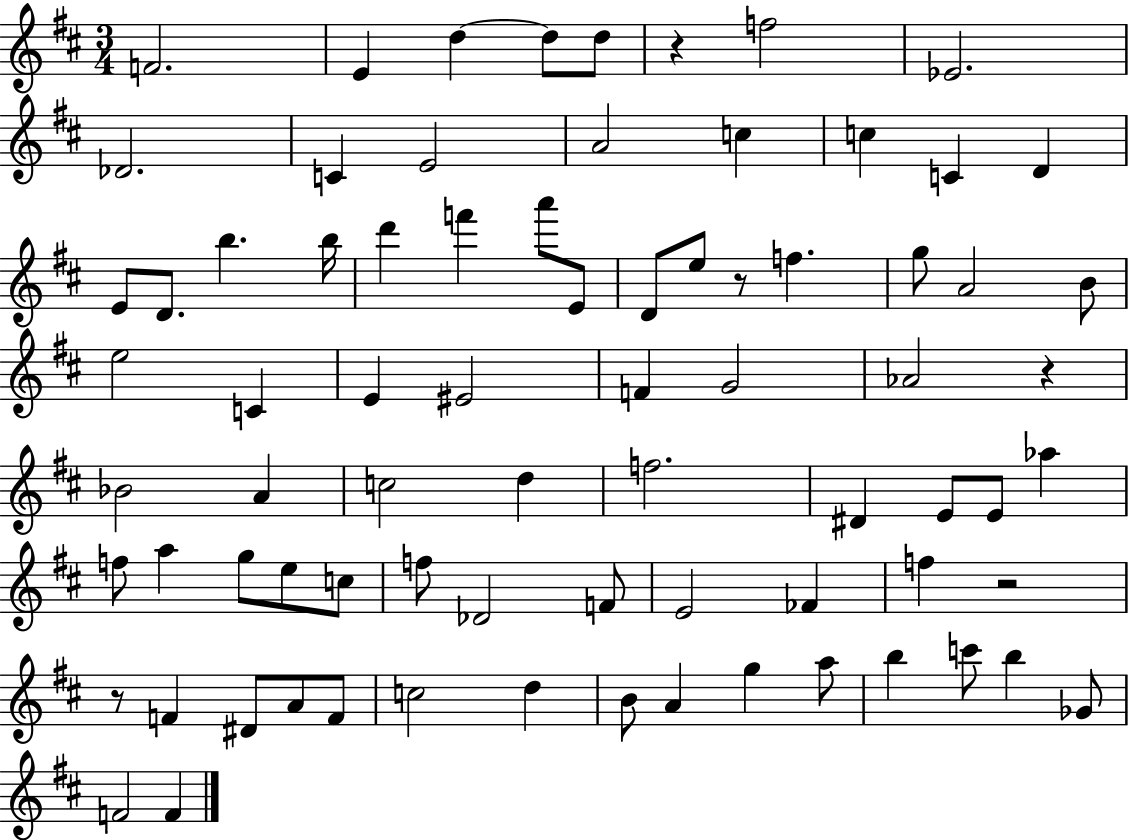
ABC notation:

X:1
T:
M:3/4
L:1/8
K:D
=F6 | E2 d2- d d | z2 =f4 | _E6 |
_D6 | =C2 E4 | A4 =c2 | =c2 =C2 D2 |
E D3/2 b3 b/2 | d'2 =f'2 a' E | D e z =f3 | g A4 B |
e4 =C2 | E2 ^E4 | =F2 G4 | _A4 z2 |
_B4 A2 | =c4 d2 | =f6 | ^D2 E E _a2 |
=f a2 g e =c | =f _D4 =F | E4 _F2 | =f2 z4 |
z =F2 ^D A =F | =c4 d2 | B A2 g2 a | b2 =c' b2 _G |
=F4 =F2 |]